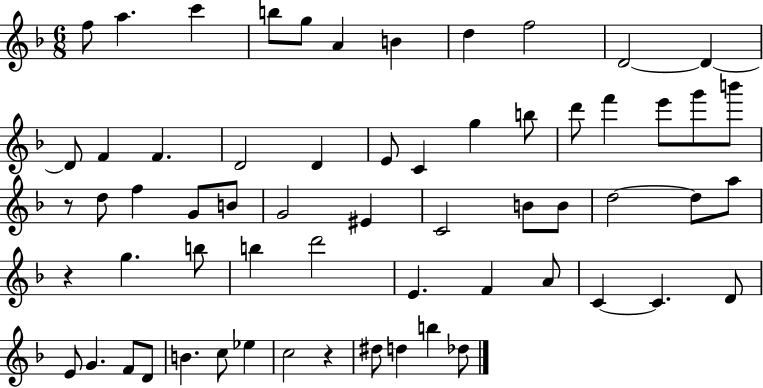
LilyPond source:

{
  \clef treble
  \numericTimeSignature
  \time 6/8
  \key f \major
  f''8 a''4. c'''4 | b''8 g''8 a'4 b'4 | d''4 f''2 | d'2~ d'4~ | \break d'8 f'4 f'4. | d'2 d'4 | e'8 c'4 g''4 b''8 | d'''8 f'''4 e'''8 g'''8 b'''8 | \break r8 d''8 f''4 g'8 b'8 | g'2 eis'4 | c'2 b'8 b'8 | d''2~ d''8 a''8 | \break r4 g''4. b''8 | b''4 d'''2 | e'4. f'4 a'8 | c'4~ c'4. d'8 | \break e'8 g'4. f'8 d'8 | b'4. c''8 ees''4 | c''2 r4 | dis''8 d''4 b''4 des''8 | \break \bar "|."
}